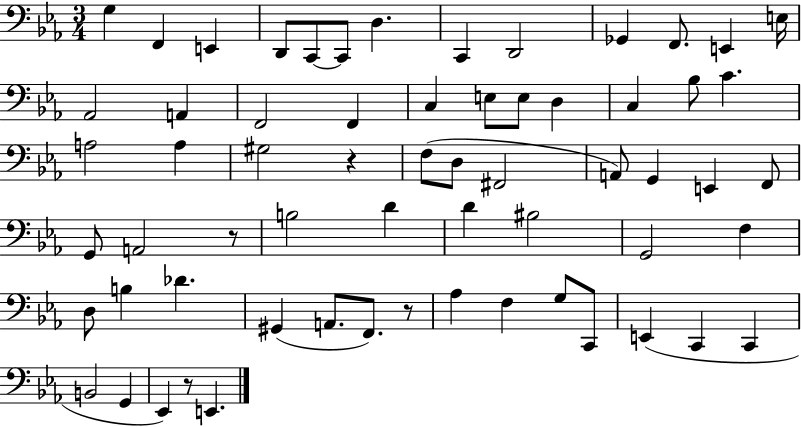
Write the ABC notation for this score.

X:1
T:
M:3/4
L:1/8
K:Eb clef=bass
G,2 F,,2 =E,,2 | D,, C,,- C,, D,3 | C,,2 D,,4 | _G,,2 F,,3/2 =E,,2 =E,/2 |
A,,4 =A,,2 | F,,4 F,,2 | C,2 =E, =E, D,2 | C,2 B, C3 |
=A,4 =A,2 | ^G,4 z2 | (F, D, ^F,,4 | =A,,) G,,2 =E,,2 F,, |
G,, =A,,4 z | =B,4 D2 | D2 ^B,4 | G,,4 F,2 |
D, =B,2 _D3 | (^G,,2 =A,,3/2 F,,3/2) z | A,2 F,2 G, C,, | (=E,,2 C,,2 C,,2 |
=B,,4 G,,2 | E,,2) z =E,,3 |]